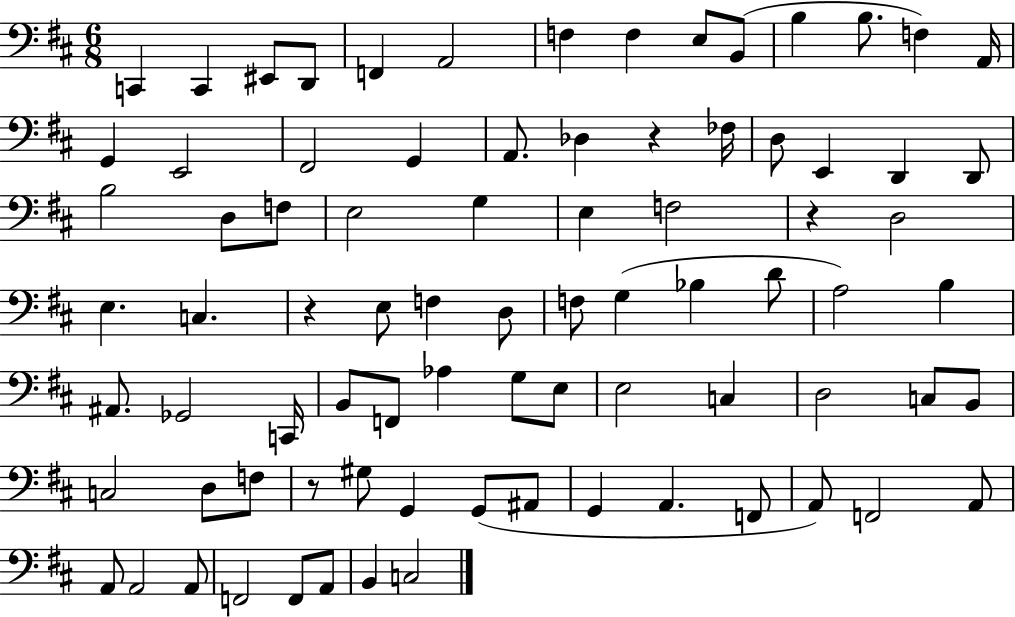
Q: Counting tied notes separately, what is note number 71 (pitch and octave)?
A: A2